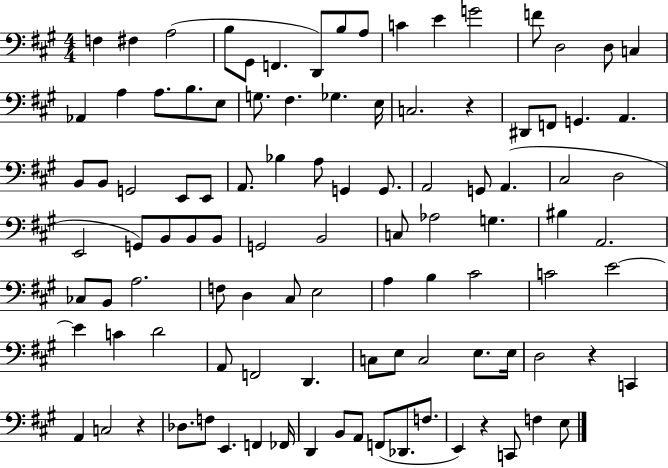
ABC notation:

X:1
T:
M:4/4
L:1/8
K:A clef=bass
=F,2 ^F,2 (A,4 | B, G,, =F,,3 D,,) B, A, | =C2 E2 =G4 | =F D,4 D, =C,2 |
_A,,2 =A,2 =A,3/2 B,3/2 E, | =G,3/2 F,3 _G,3 E,/2 | =C,6 z2 | ^D,, =F,, =G,,3 A,,3 |
B,, B,, =G,,4 E,, E,, | A,,3/2 _B,2 A, =G,,2 =G,,3/2 | A,,4 =G,, (A,,3 | C,4 D,4 |
E,,4 =G,,) B,, B,, B,, | =G,,4 B,,4 | =C, _A,4 =G,3 | ^B,2 A,,6 |
_C, B,, A,6 | =F, D,2 C, E,4 | A,2 B,2 C4 | =C4 E4- |
E2 =C2 D4 | A,, =F,,4 D,,3 | =C, E, =C,4 E,3/2 E,/2 | D,4 z2 =C,,2 |
A,,2 =C,4 z2 | _D,3/2 =F, E,,3 =F,,2 _F,,/2 | D,,2 B,, A,, (=F,, _D,,3/2 =F,3/2 | E,,2) z2 =C,, =F,2 E, |]